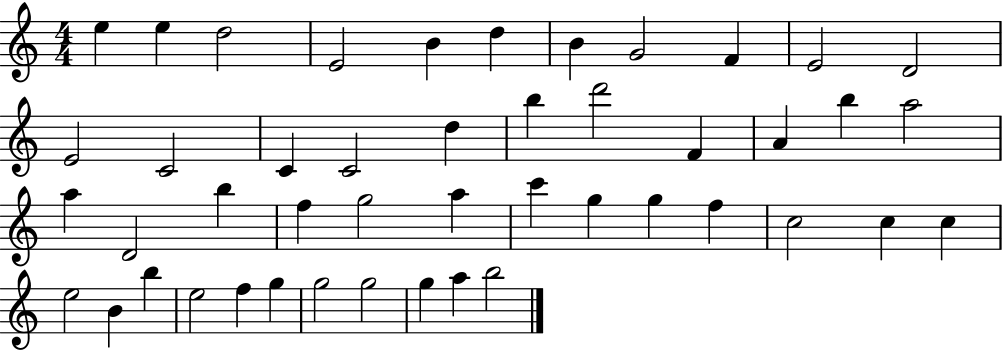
{
  \clef treble
  \numericTimeSignature
  \time 4/4
  \key c \major
  e''4 e''4 d''2 | e'2 b'4 d''4 | b'4 g'2 f'4 | e'2 d'2 | \break e'2 c'2 | c'4 c'2 d''4 | b''4 d'''2 f'4 | a'4 b''4 a''2 | \break a''4 d'2 b''4 | f''4 g''2 a''4 | c'''4 g''4 g''4 f''4 | c''2 c''4 c''4 | \break e''2 b'4 b''4 | e''2 f''4 g''4 | g''2 g''2 | g''4 a''4 b''2 | \break \bar "|."
}